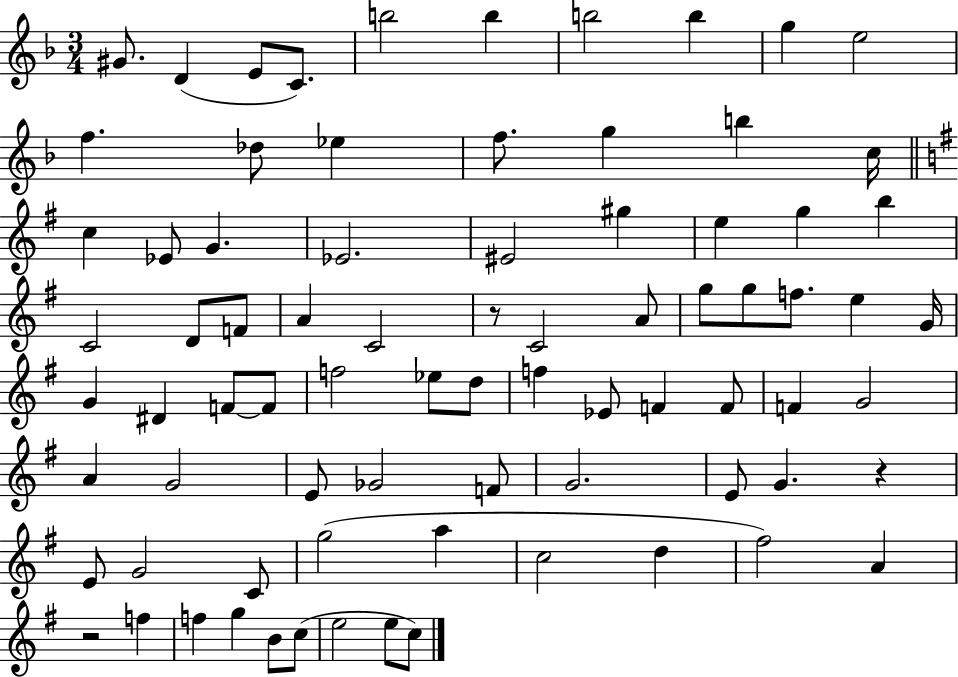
{
  \clef treble
  \numericTimeSignature
  \time 3/4
  \key f \major
  gis'8. d'4( e'8 c'8.) | b''2 b''4 | b''2 b''4 | g''4 e''2 | \break f''4. des''8 ees''4 | f''8. g''4 b''4 c''16 | \bar "||" \break \key g \major c''4 ees'8 g'4. | ees'2. | eis'2 gis''4 | e''4 g''4 b''4 | \break c'2 d'8 f'8 | a'4 c'2 | r8 c'2 a'8 | g''8 g''8 f''8. e''4 g'16 | \break g'4 dis'4 f'8~ f'8 | f''2 ees''8 d''8 | f''4 ees'8 f'4 f'8 | f'4 g'2 | \break a'4 g'2 | e'8 ges'2 f'8 | g'2. | e'8 g'4. r4 | \break e'8 g'2 c'8 | g''2( a''4 | c''2 d''4 | fis''2) a'4 | \break r2 f''4 | f''4 g''4 b'8 c''8( | e''2 e''8 c''8) | \bar "|."
}